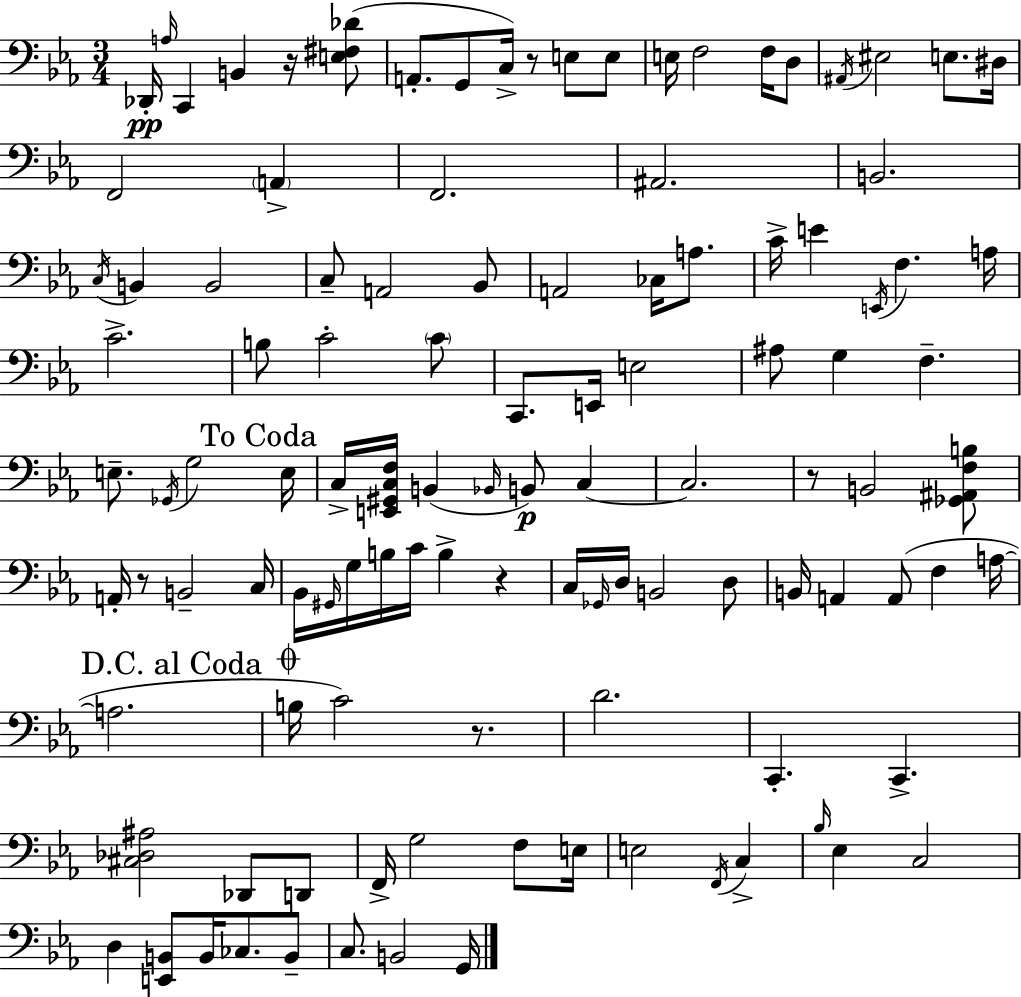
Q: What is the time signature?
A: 3/4